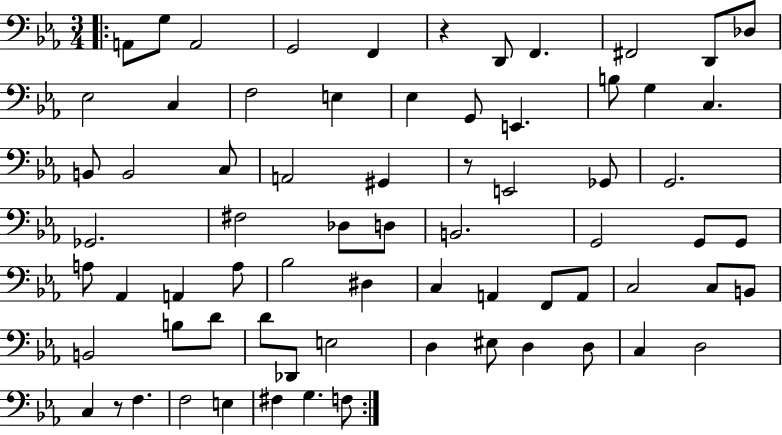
{
  \clef bass
  \numericTimeSignature
  \time 3/4
  \key ees \major
  \repeat volta 2 { \bar ".|:" a,8 g8 a,2 | g,2 f,4 | r4 d,8 f,4. | fis,2 d,8 des8 | \break ees2 c4 | f2 e4 | ees4 g,8 e,4. | b8 g4 c4. | \break b,8 b,2 c8 | a,2 gis,4 | r8 e,2 ges,8 | g,2. | \break ges,2. | fis2 des8 d8 | b,2. | g,2 g,8 g,8 | \break a8 aes,4 a,4 a8 | bes2 dis4 | c4 a,4 f,8 a,8 | c2 c8 b,8 | \break b,2 b8 d'8 | d'8 des,8 e2 | d4 eis8 d4 d8 | c4 d2 | \break c4 r8 f4. | f2 e4 | fis4 g4. f8 | }
}